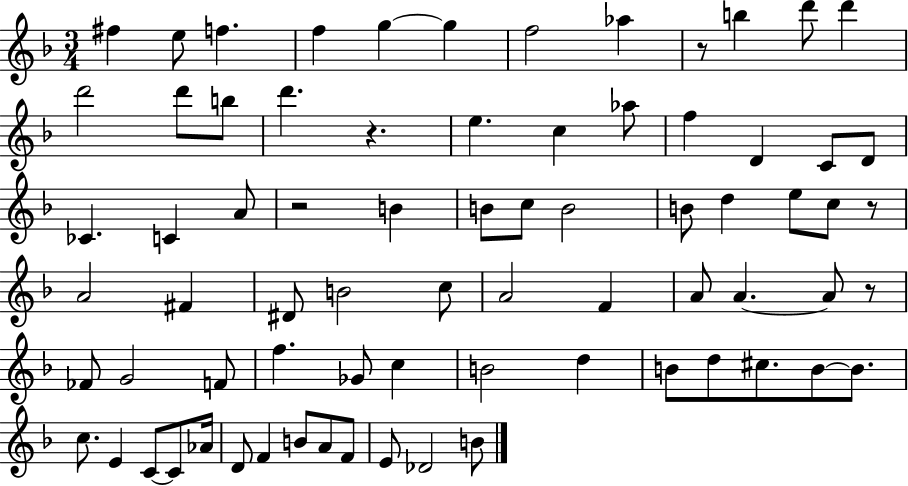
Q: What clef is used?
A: treble